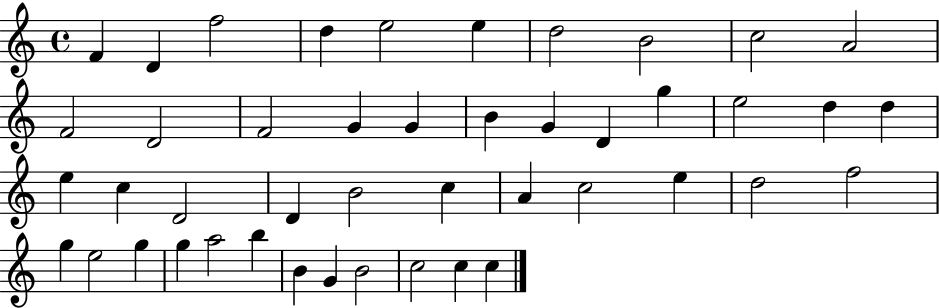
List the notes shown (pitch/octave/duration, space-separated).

F4/q D4/q F5/h D5/q E5/h E5/q D5/h B4/h C5/h A4/h F4/h D4/h F4/h G4/q G4/q B4/q G4/q D4/q G5/q E5/h D5/q D5/q E5/q C5/q D4/h D4/q B4/h C5/q A4/q C5/h E5/q D5/h F5/h G5/q E5/h G5/q G5/q A5/h B5/q B4/q G4/q B4/h C5/h C5/q C5/q